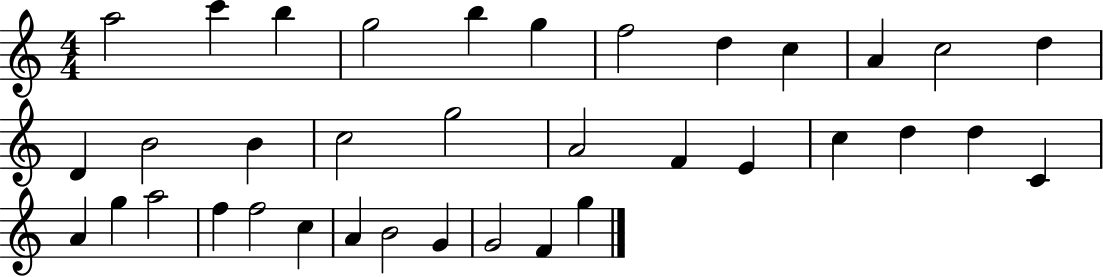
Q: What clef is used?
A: treble